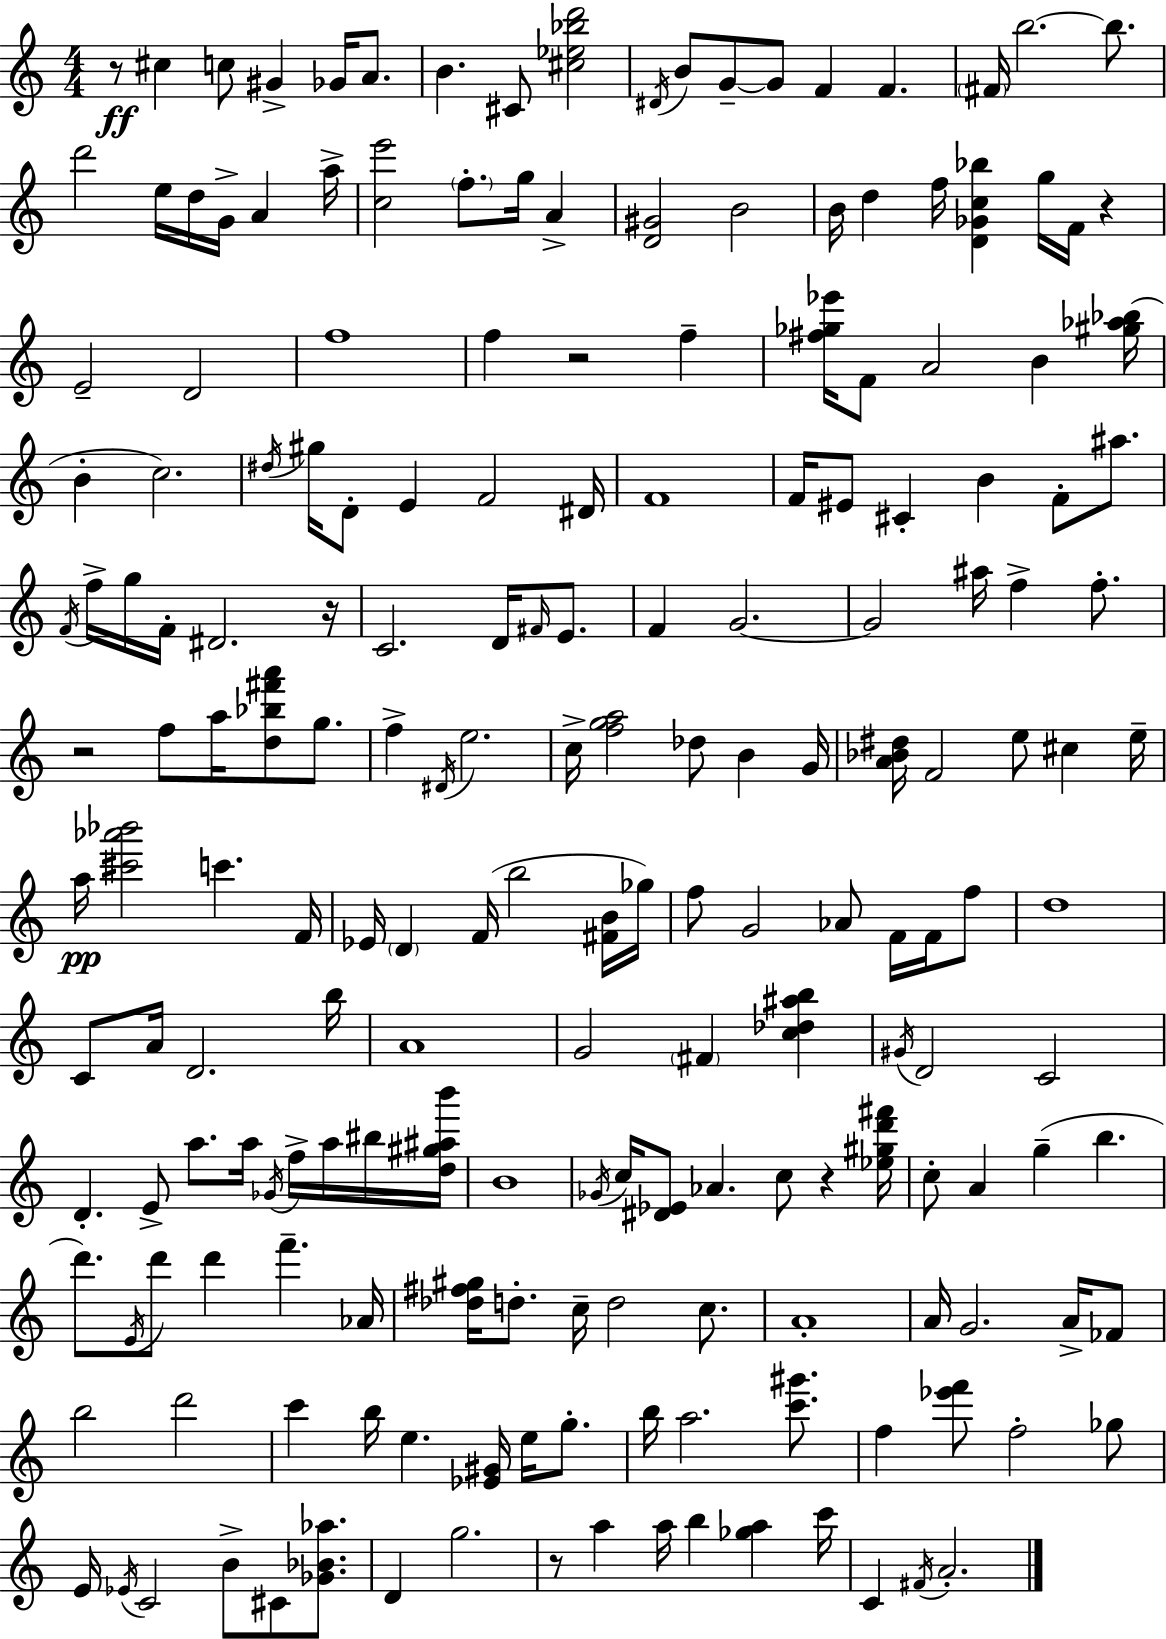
{
  \clef treble
  \numericTimeSignature
  \time 4/4
  \key a \minor
  r8\ff cis''4 c''8 gis'4-> ges'16 a'8. | b'4. cis'8 <cis'' ees'' bes'' d'''>2 | \acciaccatura { dis'16 } b'8 g'8--~ g'8 f'4 f'4. | \parenthesize fis'16 b''2.~ b''8. | \break d'''2 e''16 d''16 g'16-> a'4 a''16-> | <c'' e'''>2 \parenthesize f''8.-. g''16 a'4-> | <d' gis'>2 b'2 | b'16 d''4 f''16 <d' ges' c'' bes''>4 g''16 f'16 r4 | \break e'2-- d'2 | f''1 | f''4 r2 f''4-- | <fis'' ges'' ees'''>16 f'8 a'2 b'4 <gis'' aes'' bes''>16( | \break b'4-. c''2.) | \acciaccatura { dis''16 } gis''16 d'8-. e'4 f'2 dis'16 | f'1 | f'16 eis'8 cis'4-. b'4 f'8-. ais''8. | \break \acciaccatura { f'16 } f''16-> g''16 f'16-. dis'2. r16 | c'2. d'16 \grace { fis'16 } e'8. | f'4 g'2.~ | g'2 ais''16 f''4-> f''8.-. | \break r2 f''8 a''16 <d'' bes'' fis''' a'''>8 g''8. | f''4-> \acciaccatura { dis'16 } e''2. | c''16-> <f'' g'' a''>2 des''8 b'4 g'16 | <a' bes' dis''>16 f'2 e''8 cis''4 e''16-- | \break a''16\pp <cis''' aes''' bes'''>2 c'''4. f'16 | ees'16 \parenthesize d'4 f'16( b''2 <fis' b'>16 ges''16) | f''8 g'2 aes'8 f'16 f'16 f''8 | d''1 | \break c'8 a'16 d'2. b''16 | a'1 | g'2 \parenthesize fis'4 <c'' des'' ais'' b''>4 | \acciaccatura { gis'16 } d'2 c'2 | \break d'4.-. e'8-> a''8. a''16 \acciaccatura { ges'16 } f''16-> a''16 bis''16 <d'' gis'' ais'' b'''>16 | b'1 | \acciaccatura { ges'16 } c''16 <dis' ees'>8 aes'4. c''8 r4 <ees'' gis'' d''' fis'''>16 | c''8-. a'4 g''4--( b''4. | \break d'''8.) \acciaccatura { e'16 } d'''8 d'''4 f'''4.-- aes'16 | <des'' fis'' gis''>16 d''8.-. c''16-- d''2 c''8. | a'1-. | a'16 g'2. a'16-> fes'8 | \break b''2 d'''2 | c'''4 b''16 e''4. <ees' gis'>16 e''16 g''8.-. | b''16 a''2. <c''' gis'''>8. | f''4 <ees''' f'''>8 f''2-. ges''8 | \break e'16 \acciaccatura { ees'16 } c'2 b'8-> cis'8 <ges' bes' aes''>8. | d'4 g''2. | r8 a''4 a''16 b''4 <ges'' a''>4 c'''16 | c'4 \acciaccatura { fis'16 } a'2.-. | \break \bar "|."
}